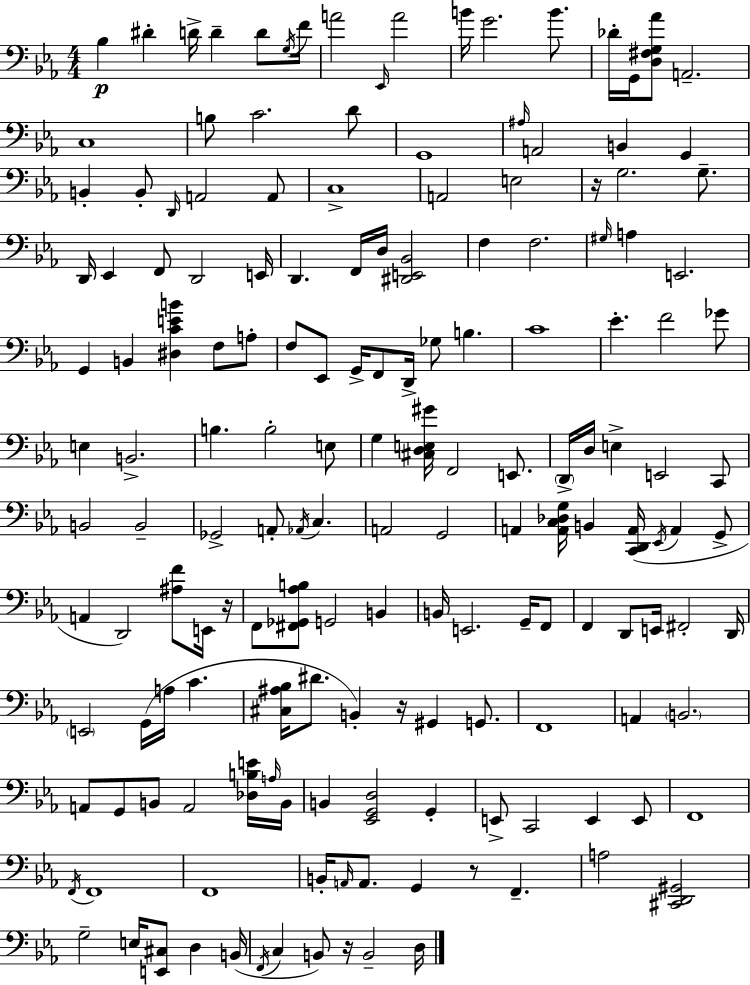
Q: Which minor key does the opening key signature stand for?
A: C minor